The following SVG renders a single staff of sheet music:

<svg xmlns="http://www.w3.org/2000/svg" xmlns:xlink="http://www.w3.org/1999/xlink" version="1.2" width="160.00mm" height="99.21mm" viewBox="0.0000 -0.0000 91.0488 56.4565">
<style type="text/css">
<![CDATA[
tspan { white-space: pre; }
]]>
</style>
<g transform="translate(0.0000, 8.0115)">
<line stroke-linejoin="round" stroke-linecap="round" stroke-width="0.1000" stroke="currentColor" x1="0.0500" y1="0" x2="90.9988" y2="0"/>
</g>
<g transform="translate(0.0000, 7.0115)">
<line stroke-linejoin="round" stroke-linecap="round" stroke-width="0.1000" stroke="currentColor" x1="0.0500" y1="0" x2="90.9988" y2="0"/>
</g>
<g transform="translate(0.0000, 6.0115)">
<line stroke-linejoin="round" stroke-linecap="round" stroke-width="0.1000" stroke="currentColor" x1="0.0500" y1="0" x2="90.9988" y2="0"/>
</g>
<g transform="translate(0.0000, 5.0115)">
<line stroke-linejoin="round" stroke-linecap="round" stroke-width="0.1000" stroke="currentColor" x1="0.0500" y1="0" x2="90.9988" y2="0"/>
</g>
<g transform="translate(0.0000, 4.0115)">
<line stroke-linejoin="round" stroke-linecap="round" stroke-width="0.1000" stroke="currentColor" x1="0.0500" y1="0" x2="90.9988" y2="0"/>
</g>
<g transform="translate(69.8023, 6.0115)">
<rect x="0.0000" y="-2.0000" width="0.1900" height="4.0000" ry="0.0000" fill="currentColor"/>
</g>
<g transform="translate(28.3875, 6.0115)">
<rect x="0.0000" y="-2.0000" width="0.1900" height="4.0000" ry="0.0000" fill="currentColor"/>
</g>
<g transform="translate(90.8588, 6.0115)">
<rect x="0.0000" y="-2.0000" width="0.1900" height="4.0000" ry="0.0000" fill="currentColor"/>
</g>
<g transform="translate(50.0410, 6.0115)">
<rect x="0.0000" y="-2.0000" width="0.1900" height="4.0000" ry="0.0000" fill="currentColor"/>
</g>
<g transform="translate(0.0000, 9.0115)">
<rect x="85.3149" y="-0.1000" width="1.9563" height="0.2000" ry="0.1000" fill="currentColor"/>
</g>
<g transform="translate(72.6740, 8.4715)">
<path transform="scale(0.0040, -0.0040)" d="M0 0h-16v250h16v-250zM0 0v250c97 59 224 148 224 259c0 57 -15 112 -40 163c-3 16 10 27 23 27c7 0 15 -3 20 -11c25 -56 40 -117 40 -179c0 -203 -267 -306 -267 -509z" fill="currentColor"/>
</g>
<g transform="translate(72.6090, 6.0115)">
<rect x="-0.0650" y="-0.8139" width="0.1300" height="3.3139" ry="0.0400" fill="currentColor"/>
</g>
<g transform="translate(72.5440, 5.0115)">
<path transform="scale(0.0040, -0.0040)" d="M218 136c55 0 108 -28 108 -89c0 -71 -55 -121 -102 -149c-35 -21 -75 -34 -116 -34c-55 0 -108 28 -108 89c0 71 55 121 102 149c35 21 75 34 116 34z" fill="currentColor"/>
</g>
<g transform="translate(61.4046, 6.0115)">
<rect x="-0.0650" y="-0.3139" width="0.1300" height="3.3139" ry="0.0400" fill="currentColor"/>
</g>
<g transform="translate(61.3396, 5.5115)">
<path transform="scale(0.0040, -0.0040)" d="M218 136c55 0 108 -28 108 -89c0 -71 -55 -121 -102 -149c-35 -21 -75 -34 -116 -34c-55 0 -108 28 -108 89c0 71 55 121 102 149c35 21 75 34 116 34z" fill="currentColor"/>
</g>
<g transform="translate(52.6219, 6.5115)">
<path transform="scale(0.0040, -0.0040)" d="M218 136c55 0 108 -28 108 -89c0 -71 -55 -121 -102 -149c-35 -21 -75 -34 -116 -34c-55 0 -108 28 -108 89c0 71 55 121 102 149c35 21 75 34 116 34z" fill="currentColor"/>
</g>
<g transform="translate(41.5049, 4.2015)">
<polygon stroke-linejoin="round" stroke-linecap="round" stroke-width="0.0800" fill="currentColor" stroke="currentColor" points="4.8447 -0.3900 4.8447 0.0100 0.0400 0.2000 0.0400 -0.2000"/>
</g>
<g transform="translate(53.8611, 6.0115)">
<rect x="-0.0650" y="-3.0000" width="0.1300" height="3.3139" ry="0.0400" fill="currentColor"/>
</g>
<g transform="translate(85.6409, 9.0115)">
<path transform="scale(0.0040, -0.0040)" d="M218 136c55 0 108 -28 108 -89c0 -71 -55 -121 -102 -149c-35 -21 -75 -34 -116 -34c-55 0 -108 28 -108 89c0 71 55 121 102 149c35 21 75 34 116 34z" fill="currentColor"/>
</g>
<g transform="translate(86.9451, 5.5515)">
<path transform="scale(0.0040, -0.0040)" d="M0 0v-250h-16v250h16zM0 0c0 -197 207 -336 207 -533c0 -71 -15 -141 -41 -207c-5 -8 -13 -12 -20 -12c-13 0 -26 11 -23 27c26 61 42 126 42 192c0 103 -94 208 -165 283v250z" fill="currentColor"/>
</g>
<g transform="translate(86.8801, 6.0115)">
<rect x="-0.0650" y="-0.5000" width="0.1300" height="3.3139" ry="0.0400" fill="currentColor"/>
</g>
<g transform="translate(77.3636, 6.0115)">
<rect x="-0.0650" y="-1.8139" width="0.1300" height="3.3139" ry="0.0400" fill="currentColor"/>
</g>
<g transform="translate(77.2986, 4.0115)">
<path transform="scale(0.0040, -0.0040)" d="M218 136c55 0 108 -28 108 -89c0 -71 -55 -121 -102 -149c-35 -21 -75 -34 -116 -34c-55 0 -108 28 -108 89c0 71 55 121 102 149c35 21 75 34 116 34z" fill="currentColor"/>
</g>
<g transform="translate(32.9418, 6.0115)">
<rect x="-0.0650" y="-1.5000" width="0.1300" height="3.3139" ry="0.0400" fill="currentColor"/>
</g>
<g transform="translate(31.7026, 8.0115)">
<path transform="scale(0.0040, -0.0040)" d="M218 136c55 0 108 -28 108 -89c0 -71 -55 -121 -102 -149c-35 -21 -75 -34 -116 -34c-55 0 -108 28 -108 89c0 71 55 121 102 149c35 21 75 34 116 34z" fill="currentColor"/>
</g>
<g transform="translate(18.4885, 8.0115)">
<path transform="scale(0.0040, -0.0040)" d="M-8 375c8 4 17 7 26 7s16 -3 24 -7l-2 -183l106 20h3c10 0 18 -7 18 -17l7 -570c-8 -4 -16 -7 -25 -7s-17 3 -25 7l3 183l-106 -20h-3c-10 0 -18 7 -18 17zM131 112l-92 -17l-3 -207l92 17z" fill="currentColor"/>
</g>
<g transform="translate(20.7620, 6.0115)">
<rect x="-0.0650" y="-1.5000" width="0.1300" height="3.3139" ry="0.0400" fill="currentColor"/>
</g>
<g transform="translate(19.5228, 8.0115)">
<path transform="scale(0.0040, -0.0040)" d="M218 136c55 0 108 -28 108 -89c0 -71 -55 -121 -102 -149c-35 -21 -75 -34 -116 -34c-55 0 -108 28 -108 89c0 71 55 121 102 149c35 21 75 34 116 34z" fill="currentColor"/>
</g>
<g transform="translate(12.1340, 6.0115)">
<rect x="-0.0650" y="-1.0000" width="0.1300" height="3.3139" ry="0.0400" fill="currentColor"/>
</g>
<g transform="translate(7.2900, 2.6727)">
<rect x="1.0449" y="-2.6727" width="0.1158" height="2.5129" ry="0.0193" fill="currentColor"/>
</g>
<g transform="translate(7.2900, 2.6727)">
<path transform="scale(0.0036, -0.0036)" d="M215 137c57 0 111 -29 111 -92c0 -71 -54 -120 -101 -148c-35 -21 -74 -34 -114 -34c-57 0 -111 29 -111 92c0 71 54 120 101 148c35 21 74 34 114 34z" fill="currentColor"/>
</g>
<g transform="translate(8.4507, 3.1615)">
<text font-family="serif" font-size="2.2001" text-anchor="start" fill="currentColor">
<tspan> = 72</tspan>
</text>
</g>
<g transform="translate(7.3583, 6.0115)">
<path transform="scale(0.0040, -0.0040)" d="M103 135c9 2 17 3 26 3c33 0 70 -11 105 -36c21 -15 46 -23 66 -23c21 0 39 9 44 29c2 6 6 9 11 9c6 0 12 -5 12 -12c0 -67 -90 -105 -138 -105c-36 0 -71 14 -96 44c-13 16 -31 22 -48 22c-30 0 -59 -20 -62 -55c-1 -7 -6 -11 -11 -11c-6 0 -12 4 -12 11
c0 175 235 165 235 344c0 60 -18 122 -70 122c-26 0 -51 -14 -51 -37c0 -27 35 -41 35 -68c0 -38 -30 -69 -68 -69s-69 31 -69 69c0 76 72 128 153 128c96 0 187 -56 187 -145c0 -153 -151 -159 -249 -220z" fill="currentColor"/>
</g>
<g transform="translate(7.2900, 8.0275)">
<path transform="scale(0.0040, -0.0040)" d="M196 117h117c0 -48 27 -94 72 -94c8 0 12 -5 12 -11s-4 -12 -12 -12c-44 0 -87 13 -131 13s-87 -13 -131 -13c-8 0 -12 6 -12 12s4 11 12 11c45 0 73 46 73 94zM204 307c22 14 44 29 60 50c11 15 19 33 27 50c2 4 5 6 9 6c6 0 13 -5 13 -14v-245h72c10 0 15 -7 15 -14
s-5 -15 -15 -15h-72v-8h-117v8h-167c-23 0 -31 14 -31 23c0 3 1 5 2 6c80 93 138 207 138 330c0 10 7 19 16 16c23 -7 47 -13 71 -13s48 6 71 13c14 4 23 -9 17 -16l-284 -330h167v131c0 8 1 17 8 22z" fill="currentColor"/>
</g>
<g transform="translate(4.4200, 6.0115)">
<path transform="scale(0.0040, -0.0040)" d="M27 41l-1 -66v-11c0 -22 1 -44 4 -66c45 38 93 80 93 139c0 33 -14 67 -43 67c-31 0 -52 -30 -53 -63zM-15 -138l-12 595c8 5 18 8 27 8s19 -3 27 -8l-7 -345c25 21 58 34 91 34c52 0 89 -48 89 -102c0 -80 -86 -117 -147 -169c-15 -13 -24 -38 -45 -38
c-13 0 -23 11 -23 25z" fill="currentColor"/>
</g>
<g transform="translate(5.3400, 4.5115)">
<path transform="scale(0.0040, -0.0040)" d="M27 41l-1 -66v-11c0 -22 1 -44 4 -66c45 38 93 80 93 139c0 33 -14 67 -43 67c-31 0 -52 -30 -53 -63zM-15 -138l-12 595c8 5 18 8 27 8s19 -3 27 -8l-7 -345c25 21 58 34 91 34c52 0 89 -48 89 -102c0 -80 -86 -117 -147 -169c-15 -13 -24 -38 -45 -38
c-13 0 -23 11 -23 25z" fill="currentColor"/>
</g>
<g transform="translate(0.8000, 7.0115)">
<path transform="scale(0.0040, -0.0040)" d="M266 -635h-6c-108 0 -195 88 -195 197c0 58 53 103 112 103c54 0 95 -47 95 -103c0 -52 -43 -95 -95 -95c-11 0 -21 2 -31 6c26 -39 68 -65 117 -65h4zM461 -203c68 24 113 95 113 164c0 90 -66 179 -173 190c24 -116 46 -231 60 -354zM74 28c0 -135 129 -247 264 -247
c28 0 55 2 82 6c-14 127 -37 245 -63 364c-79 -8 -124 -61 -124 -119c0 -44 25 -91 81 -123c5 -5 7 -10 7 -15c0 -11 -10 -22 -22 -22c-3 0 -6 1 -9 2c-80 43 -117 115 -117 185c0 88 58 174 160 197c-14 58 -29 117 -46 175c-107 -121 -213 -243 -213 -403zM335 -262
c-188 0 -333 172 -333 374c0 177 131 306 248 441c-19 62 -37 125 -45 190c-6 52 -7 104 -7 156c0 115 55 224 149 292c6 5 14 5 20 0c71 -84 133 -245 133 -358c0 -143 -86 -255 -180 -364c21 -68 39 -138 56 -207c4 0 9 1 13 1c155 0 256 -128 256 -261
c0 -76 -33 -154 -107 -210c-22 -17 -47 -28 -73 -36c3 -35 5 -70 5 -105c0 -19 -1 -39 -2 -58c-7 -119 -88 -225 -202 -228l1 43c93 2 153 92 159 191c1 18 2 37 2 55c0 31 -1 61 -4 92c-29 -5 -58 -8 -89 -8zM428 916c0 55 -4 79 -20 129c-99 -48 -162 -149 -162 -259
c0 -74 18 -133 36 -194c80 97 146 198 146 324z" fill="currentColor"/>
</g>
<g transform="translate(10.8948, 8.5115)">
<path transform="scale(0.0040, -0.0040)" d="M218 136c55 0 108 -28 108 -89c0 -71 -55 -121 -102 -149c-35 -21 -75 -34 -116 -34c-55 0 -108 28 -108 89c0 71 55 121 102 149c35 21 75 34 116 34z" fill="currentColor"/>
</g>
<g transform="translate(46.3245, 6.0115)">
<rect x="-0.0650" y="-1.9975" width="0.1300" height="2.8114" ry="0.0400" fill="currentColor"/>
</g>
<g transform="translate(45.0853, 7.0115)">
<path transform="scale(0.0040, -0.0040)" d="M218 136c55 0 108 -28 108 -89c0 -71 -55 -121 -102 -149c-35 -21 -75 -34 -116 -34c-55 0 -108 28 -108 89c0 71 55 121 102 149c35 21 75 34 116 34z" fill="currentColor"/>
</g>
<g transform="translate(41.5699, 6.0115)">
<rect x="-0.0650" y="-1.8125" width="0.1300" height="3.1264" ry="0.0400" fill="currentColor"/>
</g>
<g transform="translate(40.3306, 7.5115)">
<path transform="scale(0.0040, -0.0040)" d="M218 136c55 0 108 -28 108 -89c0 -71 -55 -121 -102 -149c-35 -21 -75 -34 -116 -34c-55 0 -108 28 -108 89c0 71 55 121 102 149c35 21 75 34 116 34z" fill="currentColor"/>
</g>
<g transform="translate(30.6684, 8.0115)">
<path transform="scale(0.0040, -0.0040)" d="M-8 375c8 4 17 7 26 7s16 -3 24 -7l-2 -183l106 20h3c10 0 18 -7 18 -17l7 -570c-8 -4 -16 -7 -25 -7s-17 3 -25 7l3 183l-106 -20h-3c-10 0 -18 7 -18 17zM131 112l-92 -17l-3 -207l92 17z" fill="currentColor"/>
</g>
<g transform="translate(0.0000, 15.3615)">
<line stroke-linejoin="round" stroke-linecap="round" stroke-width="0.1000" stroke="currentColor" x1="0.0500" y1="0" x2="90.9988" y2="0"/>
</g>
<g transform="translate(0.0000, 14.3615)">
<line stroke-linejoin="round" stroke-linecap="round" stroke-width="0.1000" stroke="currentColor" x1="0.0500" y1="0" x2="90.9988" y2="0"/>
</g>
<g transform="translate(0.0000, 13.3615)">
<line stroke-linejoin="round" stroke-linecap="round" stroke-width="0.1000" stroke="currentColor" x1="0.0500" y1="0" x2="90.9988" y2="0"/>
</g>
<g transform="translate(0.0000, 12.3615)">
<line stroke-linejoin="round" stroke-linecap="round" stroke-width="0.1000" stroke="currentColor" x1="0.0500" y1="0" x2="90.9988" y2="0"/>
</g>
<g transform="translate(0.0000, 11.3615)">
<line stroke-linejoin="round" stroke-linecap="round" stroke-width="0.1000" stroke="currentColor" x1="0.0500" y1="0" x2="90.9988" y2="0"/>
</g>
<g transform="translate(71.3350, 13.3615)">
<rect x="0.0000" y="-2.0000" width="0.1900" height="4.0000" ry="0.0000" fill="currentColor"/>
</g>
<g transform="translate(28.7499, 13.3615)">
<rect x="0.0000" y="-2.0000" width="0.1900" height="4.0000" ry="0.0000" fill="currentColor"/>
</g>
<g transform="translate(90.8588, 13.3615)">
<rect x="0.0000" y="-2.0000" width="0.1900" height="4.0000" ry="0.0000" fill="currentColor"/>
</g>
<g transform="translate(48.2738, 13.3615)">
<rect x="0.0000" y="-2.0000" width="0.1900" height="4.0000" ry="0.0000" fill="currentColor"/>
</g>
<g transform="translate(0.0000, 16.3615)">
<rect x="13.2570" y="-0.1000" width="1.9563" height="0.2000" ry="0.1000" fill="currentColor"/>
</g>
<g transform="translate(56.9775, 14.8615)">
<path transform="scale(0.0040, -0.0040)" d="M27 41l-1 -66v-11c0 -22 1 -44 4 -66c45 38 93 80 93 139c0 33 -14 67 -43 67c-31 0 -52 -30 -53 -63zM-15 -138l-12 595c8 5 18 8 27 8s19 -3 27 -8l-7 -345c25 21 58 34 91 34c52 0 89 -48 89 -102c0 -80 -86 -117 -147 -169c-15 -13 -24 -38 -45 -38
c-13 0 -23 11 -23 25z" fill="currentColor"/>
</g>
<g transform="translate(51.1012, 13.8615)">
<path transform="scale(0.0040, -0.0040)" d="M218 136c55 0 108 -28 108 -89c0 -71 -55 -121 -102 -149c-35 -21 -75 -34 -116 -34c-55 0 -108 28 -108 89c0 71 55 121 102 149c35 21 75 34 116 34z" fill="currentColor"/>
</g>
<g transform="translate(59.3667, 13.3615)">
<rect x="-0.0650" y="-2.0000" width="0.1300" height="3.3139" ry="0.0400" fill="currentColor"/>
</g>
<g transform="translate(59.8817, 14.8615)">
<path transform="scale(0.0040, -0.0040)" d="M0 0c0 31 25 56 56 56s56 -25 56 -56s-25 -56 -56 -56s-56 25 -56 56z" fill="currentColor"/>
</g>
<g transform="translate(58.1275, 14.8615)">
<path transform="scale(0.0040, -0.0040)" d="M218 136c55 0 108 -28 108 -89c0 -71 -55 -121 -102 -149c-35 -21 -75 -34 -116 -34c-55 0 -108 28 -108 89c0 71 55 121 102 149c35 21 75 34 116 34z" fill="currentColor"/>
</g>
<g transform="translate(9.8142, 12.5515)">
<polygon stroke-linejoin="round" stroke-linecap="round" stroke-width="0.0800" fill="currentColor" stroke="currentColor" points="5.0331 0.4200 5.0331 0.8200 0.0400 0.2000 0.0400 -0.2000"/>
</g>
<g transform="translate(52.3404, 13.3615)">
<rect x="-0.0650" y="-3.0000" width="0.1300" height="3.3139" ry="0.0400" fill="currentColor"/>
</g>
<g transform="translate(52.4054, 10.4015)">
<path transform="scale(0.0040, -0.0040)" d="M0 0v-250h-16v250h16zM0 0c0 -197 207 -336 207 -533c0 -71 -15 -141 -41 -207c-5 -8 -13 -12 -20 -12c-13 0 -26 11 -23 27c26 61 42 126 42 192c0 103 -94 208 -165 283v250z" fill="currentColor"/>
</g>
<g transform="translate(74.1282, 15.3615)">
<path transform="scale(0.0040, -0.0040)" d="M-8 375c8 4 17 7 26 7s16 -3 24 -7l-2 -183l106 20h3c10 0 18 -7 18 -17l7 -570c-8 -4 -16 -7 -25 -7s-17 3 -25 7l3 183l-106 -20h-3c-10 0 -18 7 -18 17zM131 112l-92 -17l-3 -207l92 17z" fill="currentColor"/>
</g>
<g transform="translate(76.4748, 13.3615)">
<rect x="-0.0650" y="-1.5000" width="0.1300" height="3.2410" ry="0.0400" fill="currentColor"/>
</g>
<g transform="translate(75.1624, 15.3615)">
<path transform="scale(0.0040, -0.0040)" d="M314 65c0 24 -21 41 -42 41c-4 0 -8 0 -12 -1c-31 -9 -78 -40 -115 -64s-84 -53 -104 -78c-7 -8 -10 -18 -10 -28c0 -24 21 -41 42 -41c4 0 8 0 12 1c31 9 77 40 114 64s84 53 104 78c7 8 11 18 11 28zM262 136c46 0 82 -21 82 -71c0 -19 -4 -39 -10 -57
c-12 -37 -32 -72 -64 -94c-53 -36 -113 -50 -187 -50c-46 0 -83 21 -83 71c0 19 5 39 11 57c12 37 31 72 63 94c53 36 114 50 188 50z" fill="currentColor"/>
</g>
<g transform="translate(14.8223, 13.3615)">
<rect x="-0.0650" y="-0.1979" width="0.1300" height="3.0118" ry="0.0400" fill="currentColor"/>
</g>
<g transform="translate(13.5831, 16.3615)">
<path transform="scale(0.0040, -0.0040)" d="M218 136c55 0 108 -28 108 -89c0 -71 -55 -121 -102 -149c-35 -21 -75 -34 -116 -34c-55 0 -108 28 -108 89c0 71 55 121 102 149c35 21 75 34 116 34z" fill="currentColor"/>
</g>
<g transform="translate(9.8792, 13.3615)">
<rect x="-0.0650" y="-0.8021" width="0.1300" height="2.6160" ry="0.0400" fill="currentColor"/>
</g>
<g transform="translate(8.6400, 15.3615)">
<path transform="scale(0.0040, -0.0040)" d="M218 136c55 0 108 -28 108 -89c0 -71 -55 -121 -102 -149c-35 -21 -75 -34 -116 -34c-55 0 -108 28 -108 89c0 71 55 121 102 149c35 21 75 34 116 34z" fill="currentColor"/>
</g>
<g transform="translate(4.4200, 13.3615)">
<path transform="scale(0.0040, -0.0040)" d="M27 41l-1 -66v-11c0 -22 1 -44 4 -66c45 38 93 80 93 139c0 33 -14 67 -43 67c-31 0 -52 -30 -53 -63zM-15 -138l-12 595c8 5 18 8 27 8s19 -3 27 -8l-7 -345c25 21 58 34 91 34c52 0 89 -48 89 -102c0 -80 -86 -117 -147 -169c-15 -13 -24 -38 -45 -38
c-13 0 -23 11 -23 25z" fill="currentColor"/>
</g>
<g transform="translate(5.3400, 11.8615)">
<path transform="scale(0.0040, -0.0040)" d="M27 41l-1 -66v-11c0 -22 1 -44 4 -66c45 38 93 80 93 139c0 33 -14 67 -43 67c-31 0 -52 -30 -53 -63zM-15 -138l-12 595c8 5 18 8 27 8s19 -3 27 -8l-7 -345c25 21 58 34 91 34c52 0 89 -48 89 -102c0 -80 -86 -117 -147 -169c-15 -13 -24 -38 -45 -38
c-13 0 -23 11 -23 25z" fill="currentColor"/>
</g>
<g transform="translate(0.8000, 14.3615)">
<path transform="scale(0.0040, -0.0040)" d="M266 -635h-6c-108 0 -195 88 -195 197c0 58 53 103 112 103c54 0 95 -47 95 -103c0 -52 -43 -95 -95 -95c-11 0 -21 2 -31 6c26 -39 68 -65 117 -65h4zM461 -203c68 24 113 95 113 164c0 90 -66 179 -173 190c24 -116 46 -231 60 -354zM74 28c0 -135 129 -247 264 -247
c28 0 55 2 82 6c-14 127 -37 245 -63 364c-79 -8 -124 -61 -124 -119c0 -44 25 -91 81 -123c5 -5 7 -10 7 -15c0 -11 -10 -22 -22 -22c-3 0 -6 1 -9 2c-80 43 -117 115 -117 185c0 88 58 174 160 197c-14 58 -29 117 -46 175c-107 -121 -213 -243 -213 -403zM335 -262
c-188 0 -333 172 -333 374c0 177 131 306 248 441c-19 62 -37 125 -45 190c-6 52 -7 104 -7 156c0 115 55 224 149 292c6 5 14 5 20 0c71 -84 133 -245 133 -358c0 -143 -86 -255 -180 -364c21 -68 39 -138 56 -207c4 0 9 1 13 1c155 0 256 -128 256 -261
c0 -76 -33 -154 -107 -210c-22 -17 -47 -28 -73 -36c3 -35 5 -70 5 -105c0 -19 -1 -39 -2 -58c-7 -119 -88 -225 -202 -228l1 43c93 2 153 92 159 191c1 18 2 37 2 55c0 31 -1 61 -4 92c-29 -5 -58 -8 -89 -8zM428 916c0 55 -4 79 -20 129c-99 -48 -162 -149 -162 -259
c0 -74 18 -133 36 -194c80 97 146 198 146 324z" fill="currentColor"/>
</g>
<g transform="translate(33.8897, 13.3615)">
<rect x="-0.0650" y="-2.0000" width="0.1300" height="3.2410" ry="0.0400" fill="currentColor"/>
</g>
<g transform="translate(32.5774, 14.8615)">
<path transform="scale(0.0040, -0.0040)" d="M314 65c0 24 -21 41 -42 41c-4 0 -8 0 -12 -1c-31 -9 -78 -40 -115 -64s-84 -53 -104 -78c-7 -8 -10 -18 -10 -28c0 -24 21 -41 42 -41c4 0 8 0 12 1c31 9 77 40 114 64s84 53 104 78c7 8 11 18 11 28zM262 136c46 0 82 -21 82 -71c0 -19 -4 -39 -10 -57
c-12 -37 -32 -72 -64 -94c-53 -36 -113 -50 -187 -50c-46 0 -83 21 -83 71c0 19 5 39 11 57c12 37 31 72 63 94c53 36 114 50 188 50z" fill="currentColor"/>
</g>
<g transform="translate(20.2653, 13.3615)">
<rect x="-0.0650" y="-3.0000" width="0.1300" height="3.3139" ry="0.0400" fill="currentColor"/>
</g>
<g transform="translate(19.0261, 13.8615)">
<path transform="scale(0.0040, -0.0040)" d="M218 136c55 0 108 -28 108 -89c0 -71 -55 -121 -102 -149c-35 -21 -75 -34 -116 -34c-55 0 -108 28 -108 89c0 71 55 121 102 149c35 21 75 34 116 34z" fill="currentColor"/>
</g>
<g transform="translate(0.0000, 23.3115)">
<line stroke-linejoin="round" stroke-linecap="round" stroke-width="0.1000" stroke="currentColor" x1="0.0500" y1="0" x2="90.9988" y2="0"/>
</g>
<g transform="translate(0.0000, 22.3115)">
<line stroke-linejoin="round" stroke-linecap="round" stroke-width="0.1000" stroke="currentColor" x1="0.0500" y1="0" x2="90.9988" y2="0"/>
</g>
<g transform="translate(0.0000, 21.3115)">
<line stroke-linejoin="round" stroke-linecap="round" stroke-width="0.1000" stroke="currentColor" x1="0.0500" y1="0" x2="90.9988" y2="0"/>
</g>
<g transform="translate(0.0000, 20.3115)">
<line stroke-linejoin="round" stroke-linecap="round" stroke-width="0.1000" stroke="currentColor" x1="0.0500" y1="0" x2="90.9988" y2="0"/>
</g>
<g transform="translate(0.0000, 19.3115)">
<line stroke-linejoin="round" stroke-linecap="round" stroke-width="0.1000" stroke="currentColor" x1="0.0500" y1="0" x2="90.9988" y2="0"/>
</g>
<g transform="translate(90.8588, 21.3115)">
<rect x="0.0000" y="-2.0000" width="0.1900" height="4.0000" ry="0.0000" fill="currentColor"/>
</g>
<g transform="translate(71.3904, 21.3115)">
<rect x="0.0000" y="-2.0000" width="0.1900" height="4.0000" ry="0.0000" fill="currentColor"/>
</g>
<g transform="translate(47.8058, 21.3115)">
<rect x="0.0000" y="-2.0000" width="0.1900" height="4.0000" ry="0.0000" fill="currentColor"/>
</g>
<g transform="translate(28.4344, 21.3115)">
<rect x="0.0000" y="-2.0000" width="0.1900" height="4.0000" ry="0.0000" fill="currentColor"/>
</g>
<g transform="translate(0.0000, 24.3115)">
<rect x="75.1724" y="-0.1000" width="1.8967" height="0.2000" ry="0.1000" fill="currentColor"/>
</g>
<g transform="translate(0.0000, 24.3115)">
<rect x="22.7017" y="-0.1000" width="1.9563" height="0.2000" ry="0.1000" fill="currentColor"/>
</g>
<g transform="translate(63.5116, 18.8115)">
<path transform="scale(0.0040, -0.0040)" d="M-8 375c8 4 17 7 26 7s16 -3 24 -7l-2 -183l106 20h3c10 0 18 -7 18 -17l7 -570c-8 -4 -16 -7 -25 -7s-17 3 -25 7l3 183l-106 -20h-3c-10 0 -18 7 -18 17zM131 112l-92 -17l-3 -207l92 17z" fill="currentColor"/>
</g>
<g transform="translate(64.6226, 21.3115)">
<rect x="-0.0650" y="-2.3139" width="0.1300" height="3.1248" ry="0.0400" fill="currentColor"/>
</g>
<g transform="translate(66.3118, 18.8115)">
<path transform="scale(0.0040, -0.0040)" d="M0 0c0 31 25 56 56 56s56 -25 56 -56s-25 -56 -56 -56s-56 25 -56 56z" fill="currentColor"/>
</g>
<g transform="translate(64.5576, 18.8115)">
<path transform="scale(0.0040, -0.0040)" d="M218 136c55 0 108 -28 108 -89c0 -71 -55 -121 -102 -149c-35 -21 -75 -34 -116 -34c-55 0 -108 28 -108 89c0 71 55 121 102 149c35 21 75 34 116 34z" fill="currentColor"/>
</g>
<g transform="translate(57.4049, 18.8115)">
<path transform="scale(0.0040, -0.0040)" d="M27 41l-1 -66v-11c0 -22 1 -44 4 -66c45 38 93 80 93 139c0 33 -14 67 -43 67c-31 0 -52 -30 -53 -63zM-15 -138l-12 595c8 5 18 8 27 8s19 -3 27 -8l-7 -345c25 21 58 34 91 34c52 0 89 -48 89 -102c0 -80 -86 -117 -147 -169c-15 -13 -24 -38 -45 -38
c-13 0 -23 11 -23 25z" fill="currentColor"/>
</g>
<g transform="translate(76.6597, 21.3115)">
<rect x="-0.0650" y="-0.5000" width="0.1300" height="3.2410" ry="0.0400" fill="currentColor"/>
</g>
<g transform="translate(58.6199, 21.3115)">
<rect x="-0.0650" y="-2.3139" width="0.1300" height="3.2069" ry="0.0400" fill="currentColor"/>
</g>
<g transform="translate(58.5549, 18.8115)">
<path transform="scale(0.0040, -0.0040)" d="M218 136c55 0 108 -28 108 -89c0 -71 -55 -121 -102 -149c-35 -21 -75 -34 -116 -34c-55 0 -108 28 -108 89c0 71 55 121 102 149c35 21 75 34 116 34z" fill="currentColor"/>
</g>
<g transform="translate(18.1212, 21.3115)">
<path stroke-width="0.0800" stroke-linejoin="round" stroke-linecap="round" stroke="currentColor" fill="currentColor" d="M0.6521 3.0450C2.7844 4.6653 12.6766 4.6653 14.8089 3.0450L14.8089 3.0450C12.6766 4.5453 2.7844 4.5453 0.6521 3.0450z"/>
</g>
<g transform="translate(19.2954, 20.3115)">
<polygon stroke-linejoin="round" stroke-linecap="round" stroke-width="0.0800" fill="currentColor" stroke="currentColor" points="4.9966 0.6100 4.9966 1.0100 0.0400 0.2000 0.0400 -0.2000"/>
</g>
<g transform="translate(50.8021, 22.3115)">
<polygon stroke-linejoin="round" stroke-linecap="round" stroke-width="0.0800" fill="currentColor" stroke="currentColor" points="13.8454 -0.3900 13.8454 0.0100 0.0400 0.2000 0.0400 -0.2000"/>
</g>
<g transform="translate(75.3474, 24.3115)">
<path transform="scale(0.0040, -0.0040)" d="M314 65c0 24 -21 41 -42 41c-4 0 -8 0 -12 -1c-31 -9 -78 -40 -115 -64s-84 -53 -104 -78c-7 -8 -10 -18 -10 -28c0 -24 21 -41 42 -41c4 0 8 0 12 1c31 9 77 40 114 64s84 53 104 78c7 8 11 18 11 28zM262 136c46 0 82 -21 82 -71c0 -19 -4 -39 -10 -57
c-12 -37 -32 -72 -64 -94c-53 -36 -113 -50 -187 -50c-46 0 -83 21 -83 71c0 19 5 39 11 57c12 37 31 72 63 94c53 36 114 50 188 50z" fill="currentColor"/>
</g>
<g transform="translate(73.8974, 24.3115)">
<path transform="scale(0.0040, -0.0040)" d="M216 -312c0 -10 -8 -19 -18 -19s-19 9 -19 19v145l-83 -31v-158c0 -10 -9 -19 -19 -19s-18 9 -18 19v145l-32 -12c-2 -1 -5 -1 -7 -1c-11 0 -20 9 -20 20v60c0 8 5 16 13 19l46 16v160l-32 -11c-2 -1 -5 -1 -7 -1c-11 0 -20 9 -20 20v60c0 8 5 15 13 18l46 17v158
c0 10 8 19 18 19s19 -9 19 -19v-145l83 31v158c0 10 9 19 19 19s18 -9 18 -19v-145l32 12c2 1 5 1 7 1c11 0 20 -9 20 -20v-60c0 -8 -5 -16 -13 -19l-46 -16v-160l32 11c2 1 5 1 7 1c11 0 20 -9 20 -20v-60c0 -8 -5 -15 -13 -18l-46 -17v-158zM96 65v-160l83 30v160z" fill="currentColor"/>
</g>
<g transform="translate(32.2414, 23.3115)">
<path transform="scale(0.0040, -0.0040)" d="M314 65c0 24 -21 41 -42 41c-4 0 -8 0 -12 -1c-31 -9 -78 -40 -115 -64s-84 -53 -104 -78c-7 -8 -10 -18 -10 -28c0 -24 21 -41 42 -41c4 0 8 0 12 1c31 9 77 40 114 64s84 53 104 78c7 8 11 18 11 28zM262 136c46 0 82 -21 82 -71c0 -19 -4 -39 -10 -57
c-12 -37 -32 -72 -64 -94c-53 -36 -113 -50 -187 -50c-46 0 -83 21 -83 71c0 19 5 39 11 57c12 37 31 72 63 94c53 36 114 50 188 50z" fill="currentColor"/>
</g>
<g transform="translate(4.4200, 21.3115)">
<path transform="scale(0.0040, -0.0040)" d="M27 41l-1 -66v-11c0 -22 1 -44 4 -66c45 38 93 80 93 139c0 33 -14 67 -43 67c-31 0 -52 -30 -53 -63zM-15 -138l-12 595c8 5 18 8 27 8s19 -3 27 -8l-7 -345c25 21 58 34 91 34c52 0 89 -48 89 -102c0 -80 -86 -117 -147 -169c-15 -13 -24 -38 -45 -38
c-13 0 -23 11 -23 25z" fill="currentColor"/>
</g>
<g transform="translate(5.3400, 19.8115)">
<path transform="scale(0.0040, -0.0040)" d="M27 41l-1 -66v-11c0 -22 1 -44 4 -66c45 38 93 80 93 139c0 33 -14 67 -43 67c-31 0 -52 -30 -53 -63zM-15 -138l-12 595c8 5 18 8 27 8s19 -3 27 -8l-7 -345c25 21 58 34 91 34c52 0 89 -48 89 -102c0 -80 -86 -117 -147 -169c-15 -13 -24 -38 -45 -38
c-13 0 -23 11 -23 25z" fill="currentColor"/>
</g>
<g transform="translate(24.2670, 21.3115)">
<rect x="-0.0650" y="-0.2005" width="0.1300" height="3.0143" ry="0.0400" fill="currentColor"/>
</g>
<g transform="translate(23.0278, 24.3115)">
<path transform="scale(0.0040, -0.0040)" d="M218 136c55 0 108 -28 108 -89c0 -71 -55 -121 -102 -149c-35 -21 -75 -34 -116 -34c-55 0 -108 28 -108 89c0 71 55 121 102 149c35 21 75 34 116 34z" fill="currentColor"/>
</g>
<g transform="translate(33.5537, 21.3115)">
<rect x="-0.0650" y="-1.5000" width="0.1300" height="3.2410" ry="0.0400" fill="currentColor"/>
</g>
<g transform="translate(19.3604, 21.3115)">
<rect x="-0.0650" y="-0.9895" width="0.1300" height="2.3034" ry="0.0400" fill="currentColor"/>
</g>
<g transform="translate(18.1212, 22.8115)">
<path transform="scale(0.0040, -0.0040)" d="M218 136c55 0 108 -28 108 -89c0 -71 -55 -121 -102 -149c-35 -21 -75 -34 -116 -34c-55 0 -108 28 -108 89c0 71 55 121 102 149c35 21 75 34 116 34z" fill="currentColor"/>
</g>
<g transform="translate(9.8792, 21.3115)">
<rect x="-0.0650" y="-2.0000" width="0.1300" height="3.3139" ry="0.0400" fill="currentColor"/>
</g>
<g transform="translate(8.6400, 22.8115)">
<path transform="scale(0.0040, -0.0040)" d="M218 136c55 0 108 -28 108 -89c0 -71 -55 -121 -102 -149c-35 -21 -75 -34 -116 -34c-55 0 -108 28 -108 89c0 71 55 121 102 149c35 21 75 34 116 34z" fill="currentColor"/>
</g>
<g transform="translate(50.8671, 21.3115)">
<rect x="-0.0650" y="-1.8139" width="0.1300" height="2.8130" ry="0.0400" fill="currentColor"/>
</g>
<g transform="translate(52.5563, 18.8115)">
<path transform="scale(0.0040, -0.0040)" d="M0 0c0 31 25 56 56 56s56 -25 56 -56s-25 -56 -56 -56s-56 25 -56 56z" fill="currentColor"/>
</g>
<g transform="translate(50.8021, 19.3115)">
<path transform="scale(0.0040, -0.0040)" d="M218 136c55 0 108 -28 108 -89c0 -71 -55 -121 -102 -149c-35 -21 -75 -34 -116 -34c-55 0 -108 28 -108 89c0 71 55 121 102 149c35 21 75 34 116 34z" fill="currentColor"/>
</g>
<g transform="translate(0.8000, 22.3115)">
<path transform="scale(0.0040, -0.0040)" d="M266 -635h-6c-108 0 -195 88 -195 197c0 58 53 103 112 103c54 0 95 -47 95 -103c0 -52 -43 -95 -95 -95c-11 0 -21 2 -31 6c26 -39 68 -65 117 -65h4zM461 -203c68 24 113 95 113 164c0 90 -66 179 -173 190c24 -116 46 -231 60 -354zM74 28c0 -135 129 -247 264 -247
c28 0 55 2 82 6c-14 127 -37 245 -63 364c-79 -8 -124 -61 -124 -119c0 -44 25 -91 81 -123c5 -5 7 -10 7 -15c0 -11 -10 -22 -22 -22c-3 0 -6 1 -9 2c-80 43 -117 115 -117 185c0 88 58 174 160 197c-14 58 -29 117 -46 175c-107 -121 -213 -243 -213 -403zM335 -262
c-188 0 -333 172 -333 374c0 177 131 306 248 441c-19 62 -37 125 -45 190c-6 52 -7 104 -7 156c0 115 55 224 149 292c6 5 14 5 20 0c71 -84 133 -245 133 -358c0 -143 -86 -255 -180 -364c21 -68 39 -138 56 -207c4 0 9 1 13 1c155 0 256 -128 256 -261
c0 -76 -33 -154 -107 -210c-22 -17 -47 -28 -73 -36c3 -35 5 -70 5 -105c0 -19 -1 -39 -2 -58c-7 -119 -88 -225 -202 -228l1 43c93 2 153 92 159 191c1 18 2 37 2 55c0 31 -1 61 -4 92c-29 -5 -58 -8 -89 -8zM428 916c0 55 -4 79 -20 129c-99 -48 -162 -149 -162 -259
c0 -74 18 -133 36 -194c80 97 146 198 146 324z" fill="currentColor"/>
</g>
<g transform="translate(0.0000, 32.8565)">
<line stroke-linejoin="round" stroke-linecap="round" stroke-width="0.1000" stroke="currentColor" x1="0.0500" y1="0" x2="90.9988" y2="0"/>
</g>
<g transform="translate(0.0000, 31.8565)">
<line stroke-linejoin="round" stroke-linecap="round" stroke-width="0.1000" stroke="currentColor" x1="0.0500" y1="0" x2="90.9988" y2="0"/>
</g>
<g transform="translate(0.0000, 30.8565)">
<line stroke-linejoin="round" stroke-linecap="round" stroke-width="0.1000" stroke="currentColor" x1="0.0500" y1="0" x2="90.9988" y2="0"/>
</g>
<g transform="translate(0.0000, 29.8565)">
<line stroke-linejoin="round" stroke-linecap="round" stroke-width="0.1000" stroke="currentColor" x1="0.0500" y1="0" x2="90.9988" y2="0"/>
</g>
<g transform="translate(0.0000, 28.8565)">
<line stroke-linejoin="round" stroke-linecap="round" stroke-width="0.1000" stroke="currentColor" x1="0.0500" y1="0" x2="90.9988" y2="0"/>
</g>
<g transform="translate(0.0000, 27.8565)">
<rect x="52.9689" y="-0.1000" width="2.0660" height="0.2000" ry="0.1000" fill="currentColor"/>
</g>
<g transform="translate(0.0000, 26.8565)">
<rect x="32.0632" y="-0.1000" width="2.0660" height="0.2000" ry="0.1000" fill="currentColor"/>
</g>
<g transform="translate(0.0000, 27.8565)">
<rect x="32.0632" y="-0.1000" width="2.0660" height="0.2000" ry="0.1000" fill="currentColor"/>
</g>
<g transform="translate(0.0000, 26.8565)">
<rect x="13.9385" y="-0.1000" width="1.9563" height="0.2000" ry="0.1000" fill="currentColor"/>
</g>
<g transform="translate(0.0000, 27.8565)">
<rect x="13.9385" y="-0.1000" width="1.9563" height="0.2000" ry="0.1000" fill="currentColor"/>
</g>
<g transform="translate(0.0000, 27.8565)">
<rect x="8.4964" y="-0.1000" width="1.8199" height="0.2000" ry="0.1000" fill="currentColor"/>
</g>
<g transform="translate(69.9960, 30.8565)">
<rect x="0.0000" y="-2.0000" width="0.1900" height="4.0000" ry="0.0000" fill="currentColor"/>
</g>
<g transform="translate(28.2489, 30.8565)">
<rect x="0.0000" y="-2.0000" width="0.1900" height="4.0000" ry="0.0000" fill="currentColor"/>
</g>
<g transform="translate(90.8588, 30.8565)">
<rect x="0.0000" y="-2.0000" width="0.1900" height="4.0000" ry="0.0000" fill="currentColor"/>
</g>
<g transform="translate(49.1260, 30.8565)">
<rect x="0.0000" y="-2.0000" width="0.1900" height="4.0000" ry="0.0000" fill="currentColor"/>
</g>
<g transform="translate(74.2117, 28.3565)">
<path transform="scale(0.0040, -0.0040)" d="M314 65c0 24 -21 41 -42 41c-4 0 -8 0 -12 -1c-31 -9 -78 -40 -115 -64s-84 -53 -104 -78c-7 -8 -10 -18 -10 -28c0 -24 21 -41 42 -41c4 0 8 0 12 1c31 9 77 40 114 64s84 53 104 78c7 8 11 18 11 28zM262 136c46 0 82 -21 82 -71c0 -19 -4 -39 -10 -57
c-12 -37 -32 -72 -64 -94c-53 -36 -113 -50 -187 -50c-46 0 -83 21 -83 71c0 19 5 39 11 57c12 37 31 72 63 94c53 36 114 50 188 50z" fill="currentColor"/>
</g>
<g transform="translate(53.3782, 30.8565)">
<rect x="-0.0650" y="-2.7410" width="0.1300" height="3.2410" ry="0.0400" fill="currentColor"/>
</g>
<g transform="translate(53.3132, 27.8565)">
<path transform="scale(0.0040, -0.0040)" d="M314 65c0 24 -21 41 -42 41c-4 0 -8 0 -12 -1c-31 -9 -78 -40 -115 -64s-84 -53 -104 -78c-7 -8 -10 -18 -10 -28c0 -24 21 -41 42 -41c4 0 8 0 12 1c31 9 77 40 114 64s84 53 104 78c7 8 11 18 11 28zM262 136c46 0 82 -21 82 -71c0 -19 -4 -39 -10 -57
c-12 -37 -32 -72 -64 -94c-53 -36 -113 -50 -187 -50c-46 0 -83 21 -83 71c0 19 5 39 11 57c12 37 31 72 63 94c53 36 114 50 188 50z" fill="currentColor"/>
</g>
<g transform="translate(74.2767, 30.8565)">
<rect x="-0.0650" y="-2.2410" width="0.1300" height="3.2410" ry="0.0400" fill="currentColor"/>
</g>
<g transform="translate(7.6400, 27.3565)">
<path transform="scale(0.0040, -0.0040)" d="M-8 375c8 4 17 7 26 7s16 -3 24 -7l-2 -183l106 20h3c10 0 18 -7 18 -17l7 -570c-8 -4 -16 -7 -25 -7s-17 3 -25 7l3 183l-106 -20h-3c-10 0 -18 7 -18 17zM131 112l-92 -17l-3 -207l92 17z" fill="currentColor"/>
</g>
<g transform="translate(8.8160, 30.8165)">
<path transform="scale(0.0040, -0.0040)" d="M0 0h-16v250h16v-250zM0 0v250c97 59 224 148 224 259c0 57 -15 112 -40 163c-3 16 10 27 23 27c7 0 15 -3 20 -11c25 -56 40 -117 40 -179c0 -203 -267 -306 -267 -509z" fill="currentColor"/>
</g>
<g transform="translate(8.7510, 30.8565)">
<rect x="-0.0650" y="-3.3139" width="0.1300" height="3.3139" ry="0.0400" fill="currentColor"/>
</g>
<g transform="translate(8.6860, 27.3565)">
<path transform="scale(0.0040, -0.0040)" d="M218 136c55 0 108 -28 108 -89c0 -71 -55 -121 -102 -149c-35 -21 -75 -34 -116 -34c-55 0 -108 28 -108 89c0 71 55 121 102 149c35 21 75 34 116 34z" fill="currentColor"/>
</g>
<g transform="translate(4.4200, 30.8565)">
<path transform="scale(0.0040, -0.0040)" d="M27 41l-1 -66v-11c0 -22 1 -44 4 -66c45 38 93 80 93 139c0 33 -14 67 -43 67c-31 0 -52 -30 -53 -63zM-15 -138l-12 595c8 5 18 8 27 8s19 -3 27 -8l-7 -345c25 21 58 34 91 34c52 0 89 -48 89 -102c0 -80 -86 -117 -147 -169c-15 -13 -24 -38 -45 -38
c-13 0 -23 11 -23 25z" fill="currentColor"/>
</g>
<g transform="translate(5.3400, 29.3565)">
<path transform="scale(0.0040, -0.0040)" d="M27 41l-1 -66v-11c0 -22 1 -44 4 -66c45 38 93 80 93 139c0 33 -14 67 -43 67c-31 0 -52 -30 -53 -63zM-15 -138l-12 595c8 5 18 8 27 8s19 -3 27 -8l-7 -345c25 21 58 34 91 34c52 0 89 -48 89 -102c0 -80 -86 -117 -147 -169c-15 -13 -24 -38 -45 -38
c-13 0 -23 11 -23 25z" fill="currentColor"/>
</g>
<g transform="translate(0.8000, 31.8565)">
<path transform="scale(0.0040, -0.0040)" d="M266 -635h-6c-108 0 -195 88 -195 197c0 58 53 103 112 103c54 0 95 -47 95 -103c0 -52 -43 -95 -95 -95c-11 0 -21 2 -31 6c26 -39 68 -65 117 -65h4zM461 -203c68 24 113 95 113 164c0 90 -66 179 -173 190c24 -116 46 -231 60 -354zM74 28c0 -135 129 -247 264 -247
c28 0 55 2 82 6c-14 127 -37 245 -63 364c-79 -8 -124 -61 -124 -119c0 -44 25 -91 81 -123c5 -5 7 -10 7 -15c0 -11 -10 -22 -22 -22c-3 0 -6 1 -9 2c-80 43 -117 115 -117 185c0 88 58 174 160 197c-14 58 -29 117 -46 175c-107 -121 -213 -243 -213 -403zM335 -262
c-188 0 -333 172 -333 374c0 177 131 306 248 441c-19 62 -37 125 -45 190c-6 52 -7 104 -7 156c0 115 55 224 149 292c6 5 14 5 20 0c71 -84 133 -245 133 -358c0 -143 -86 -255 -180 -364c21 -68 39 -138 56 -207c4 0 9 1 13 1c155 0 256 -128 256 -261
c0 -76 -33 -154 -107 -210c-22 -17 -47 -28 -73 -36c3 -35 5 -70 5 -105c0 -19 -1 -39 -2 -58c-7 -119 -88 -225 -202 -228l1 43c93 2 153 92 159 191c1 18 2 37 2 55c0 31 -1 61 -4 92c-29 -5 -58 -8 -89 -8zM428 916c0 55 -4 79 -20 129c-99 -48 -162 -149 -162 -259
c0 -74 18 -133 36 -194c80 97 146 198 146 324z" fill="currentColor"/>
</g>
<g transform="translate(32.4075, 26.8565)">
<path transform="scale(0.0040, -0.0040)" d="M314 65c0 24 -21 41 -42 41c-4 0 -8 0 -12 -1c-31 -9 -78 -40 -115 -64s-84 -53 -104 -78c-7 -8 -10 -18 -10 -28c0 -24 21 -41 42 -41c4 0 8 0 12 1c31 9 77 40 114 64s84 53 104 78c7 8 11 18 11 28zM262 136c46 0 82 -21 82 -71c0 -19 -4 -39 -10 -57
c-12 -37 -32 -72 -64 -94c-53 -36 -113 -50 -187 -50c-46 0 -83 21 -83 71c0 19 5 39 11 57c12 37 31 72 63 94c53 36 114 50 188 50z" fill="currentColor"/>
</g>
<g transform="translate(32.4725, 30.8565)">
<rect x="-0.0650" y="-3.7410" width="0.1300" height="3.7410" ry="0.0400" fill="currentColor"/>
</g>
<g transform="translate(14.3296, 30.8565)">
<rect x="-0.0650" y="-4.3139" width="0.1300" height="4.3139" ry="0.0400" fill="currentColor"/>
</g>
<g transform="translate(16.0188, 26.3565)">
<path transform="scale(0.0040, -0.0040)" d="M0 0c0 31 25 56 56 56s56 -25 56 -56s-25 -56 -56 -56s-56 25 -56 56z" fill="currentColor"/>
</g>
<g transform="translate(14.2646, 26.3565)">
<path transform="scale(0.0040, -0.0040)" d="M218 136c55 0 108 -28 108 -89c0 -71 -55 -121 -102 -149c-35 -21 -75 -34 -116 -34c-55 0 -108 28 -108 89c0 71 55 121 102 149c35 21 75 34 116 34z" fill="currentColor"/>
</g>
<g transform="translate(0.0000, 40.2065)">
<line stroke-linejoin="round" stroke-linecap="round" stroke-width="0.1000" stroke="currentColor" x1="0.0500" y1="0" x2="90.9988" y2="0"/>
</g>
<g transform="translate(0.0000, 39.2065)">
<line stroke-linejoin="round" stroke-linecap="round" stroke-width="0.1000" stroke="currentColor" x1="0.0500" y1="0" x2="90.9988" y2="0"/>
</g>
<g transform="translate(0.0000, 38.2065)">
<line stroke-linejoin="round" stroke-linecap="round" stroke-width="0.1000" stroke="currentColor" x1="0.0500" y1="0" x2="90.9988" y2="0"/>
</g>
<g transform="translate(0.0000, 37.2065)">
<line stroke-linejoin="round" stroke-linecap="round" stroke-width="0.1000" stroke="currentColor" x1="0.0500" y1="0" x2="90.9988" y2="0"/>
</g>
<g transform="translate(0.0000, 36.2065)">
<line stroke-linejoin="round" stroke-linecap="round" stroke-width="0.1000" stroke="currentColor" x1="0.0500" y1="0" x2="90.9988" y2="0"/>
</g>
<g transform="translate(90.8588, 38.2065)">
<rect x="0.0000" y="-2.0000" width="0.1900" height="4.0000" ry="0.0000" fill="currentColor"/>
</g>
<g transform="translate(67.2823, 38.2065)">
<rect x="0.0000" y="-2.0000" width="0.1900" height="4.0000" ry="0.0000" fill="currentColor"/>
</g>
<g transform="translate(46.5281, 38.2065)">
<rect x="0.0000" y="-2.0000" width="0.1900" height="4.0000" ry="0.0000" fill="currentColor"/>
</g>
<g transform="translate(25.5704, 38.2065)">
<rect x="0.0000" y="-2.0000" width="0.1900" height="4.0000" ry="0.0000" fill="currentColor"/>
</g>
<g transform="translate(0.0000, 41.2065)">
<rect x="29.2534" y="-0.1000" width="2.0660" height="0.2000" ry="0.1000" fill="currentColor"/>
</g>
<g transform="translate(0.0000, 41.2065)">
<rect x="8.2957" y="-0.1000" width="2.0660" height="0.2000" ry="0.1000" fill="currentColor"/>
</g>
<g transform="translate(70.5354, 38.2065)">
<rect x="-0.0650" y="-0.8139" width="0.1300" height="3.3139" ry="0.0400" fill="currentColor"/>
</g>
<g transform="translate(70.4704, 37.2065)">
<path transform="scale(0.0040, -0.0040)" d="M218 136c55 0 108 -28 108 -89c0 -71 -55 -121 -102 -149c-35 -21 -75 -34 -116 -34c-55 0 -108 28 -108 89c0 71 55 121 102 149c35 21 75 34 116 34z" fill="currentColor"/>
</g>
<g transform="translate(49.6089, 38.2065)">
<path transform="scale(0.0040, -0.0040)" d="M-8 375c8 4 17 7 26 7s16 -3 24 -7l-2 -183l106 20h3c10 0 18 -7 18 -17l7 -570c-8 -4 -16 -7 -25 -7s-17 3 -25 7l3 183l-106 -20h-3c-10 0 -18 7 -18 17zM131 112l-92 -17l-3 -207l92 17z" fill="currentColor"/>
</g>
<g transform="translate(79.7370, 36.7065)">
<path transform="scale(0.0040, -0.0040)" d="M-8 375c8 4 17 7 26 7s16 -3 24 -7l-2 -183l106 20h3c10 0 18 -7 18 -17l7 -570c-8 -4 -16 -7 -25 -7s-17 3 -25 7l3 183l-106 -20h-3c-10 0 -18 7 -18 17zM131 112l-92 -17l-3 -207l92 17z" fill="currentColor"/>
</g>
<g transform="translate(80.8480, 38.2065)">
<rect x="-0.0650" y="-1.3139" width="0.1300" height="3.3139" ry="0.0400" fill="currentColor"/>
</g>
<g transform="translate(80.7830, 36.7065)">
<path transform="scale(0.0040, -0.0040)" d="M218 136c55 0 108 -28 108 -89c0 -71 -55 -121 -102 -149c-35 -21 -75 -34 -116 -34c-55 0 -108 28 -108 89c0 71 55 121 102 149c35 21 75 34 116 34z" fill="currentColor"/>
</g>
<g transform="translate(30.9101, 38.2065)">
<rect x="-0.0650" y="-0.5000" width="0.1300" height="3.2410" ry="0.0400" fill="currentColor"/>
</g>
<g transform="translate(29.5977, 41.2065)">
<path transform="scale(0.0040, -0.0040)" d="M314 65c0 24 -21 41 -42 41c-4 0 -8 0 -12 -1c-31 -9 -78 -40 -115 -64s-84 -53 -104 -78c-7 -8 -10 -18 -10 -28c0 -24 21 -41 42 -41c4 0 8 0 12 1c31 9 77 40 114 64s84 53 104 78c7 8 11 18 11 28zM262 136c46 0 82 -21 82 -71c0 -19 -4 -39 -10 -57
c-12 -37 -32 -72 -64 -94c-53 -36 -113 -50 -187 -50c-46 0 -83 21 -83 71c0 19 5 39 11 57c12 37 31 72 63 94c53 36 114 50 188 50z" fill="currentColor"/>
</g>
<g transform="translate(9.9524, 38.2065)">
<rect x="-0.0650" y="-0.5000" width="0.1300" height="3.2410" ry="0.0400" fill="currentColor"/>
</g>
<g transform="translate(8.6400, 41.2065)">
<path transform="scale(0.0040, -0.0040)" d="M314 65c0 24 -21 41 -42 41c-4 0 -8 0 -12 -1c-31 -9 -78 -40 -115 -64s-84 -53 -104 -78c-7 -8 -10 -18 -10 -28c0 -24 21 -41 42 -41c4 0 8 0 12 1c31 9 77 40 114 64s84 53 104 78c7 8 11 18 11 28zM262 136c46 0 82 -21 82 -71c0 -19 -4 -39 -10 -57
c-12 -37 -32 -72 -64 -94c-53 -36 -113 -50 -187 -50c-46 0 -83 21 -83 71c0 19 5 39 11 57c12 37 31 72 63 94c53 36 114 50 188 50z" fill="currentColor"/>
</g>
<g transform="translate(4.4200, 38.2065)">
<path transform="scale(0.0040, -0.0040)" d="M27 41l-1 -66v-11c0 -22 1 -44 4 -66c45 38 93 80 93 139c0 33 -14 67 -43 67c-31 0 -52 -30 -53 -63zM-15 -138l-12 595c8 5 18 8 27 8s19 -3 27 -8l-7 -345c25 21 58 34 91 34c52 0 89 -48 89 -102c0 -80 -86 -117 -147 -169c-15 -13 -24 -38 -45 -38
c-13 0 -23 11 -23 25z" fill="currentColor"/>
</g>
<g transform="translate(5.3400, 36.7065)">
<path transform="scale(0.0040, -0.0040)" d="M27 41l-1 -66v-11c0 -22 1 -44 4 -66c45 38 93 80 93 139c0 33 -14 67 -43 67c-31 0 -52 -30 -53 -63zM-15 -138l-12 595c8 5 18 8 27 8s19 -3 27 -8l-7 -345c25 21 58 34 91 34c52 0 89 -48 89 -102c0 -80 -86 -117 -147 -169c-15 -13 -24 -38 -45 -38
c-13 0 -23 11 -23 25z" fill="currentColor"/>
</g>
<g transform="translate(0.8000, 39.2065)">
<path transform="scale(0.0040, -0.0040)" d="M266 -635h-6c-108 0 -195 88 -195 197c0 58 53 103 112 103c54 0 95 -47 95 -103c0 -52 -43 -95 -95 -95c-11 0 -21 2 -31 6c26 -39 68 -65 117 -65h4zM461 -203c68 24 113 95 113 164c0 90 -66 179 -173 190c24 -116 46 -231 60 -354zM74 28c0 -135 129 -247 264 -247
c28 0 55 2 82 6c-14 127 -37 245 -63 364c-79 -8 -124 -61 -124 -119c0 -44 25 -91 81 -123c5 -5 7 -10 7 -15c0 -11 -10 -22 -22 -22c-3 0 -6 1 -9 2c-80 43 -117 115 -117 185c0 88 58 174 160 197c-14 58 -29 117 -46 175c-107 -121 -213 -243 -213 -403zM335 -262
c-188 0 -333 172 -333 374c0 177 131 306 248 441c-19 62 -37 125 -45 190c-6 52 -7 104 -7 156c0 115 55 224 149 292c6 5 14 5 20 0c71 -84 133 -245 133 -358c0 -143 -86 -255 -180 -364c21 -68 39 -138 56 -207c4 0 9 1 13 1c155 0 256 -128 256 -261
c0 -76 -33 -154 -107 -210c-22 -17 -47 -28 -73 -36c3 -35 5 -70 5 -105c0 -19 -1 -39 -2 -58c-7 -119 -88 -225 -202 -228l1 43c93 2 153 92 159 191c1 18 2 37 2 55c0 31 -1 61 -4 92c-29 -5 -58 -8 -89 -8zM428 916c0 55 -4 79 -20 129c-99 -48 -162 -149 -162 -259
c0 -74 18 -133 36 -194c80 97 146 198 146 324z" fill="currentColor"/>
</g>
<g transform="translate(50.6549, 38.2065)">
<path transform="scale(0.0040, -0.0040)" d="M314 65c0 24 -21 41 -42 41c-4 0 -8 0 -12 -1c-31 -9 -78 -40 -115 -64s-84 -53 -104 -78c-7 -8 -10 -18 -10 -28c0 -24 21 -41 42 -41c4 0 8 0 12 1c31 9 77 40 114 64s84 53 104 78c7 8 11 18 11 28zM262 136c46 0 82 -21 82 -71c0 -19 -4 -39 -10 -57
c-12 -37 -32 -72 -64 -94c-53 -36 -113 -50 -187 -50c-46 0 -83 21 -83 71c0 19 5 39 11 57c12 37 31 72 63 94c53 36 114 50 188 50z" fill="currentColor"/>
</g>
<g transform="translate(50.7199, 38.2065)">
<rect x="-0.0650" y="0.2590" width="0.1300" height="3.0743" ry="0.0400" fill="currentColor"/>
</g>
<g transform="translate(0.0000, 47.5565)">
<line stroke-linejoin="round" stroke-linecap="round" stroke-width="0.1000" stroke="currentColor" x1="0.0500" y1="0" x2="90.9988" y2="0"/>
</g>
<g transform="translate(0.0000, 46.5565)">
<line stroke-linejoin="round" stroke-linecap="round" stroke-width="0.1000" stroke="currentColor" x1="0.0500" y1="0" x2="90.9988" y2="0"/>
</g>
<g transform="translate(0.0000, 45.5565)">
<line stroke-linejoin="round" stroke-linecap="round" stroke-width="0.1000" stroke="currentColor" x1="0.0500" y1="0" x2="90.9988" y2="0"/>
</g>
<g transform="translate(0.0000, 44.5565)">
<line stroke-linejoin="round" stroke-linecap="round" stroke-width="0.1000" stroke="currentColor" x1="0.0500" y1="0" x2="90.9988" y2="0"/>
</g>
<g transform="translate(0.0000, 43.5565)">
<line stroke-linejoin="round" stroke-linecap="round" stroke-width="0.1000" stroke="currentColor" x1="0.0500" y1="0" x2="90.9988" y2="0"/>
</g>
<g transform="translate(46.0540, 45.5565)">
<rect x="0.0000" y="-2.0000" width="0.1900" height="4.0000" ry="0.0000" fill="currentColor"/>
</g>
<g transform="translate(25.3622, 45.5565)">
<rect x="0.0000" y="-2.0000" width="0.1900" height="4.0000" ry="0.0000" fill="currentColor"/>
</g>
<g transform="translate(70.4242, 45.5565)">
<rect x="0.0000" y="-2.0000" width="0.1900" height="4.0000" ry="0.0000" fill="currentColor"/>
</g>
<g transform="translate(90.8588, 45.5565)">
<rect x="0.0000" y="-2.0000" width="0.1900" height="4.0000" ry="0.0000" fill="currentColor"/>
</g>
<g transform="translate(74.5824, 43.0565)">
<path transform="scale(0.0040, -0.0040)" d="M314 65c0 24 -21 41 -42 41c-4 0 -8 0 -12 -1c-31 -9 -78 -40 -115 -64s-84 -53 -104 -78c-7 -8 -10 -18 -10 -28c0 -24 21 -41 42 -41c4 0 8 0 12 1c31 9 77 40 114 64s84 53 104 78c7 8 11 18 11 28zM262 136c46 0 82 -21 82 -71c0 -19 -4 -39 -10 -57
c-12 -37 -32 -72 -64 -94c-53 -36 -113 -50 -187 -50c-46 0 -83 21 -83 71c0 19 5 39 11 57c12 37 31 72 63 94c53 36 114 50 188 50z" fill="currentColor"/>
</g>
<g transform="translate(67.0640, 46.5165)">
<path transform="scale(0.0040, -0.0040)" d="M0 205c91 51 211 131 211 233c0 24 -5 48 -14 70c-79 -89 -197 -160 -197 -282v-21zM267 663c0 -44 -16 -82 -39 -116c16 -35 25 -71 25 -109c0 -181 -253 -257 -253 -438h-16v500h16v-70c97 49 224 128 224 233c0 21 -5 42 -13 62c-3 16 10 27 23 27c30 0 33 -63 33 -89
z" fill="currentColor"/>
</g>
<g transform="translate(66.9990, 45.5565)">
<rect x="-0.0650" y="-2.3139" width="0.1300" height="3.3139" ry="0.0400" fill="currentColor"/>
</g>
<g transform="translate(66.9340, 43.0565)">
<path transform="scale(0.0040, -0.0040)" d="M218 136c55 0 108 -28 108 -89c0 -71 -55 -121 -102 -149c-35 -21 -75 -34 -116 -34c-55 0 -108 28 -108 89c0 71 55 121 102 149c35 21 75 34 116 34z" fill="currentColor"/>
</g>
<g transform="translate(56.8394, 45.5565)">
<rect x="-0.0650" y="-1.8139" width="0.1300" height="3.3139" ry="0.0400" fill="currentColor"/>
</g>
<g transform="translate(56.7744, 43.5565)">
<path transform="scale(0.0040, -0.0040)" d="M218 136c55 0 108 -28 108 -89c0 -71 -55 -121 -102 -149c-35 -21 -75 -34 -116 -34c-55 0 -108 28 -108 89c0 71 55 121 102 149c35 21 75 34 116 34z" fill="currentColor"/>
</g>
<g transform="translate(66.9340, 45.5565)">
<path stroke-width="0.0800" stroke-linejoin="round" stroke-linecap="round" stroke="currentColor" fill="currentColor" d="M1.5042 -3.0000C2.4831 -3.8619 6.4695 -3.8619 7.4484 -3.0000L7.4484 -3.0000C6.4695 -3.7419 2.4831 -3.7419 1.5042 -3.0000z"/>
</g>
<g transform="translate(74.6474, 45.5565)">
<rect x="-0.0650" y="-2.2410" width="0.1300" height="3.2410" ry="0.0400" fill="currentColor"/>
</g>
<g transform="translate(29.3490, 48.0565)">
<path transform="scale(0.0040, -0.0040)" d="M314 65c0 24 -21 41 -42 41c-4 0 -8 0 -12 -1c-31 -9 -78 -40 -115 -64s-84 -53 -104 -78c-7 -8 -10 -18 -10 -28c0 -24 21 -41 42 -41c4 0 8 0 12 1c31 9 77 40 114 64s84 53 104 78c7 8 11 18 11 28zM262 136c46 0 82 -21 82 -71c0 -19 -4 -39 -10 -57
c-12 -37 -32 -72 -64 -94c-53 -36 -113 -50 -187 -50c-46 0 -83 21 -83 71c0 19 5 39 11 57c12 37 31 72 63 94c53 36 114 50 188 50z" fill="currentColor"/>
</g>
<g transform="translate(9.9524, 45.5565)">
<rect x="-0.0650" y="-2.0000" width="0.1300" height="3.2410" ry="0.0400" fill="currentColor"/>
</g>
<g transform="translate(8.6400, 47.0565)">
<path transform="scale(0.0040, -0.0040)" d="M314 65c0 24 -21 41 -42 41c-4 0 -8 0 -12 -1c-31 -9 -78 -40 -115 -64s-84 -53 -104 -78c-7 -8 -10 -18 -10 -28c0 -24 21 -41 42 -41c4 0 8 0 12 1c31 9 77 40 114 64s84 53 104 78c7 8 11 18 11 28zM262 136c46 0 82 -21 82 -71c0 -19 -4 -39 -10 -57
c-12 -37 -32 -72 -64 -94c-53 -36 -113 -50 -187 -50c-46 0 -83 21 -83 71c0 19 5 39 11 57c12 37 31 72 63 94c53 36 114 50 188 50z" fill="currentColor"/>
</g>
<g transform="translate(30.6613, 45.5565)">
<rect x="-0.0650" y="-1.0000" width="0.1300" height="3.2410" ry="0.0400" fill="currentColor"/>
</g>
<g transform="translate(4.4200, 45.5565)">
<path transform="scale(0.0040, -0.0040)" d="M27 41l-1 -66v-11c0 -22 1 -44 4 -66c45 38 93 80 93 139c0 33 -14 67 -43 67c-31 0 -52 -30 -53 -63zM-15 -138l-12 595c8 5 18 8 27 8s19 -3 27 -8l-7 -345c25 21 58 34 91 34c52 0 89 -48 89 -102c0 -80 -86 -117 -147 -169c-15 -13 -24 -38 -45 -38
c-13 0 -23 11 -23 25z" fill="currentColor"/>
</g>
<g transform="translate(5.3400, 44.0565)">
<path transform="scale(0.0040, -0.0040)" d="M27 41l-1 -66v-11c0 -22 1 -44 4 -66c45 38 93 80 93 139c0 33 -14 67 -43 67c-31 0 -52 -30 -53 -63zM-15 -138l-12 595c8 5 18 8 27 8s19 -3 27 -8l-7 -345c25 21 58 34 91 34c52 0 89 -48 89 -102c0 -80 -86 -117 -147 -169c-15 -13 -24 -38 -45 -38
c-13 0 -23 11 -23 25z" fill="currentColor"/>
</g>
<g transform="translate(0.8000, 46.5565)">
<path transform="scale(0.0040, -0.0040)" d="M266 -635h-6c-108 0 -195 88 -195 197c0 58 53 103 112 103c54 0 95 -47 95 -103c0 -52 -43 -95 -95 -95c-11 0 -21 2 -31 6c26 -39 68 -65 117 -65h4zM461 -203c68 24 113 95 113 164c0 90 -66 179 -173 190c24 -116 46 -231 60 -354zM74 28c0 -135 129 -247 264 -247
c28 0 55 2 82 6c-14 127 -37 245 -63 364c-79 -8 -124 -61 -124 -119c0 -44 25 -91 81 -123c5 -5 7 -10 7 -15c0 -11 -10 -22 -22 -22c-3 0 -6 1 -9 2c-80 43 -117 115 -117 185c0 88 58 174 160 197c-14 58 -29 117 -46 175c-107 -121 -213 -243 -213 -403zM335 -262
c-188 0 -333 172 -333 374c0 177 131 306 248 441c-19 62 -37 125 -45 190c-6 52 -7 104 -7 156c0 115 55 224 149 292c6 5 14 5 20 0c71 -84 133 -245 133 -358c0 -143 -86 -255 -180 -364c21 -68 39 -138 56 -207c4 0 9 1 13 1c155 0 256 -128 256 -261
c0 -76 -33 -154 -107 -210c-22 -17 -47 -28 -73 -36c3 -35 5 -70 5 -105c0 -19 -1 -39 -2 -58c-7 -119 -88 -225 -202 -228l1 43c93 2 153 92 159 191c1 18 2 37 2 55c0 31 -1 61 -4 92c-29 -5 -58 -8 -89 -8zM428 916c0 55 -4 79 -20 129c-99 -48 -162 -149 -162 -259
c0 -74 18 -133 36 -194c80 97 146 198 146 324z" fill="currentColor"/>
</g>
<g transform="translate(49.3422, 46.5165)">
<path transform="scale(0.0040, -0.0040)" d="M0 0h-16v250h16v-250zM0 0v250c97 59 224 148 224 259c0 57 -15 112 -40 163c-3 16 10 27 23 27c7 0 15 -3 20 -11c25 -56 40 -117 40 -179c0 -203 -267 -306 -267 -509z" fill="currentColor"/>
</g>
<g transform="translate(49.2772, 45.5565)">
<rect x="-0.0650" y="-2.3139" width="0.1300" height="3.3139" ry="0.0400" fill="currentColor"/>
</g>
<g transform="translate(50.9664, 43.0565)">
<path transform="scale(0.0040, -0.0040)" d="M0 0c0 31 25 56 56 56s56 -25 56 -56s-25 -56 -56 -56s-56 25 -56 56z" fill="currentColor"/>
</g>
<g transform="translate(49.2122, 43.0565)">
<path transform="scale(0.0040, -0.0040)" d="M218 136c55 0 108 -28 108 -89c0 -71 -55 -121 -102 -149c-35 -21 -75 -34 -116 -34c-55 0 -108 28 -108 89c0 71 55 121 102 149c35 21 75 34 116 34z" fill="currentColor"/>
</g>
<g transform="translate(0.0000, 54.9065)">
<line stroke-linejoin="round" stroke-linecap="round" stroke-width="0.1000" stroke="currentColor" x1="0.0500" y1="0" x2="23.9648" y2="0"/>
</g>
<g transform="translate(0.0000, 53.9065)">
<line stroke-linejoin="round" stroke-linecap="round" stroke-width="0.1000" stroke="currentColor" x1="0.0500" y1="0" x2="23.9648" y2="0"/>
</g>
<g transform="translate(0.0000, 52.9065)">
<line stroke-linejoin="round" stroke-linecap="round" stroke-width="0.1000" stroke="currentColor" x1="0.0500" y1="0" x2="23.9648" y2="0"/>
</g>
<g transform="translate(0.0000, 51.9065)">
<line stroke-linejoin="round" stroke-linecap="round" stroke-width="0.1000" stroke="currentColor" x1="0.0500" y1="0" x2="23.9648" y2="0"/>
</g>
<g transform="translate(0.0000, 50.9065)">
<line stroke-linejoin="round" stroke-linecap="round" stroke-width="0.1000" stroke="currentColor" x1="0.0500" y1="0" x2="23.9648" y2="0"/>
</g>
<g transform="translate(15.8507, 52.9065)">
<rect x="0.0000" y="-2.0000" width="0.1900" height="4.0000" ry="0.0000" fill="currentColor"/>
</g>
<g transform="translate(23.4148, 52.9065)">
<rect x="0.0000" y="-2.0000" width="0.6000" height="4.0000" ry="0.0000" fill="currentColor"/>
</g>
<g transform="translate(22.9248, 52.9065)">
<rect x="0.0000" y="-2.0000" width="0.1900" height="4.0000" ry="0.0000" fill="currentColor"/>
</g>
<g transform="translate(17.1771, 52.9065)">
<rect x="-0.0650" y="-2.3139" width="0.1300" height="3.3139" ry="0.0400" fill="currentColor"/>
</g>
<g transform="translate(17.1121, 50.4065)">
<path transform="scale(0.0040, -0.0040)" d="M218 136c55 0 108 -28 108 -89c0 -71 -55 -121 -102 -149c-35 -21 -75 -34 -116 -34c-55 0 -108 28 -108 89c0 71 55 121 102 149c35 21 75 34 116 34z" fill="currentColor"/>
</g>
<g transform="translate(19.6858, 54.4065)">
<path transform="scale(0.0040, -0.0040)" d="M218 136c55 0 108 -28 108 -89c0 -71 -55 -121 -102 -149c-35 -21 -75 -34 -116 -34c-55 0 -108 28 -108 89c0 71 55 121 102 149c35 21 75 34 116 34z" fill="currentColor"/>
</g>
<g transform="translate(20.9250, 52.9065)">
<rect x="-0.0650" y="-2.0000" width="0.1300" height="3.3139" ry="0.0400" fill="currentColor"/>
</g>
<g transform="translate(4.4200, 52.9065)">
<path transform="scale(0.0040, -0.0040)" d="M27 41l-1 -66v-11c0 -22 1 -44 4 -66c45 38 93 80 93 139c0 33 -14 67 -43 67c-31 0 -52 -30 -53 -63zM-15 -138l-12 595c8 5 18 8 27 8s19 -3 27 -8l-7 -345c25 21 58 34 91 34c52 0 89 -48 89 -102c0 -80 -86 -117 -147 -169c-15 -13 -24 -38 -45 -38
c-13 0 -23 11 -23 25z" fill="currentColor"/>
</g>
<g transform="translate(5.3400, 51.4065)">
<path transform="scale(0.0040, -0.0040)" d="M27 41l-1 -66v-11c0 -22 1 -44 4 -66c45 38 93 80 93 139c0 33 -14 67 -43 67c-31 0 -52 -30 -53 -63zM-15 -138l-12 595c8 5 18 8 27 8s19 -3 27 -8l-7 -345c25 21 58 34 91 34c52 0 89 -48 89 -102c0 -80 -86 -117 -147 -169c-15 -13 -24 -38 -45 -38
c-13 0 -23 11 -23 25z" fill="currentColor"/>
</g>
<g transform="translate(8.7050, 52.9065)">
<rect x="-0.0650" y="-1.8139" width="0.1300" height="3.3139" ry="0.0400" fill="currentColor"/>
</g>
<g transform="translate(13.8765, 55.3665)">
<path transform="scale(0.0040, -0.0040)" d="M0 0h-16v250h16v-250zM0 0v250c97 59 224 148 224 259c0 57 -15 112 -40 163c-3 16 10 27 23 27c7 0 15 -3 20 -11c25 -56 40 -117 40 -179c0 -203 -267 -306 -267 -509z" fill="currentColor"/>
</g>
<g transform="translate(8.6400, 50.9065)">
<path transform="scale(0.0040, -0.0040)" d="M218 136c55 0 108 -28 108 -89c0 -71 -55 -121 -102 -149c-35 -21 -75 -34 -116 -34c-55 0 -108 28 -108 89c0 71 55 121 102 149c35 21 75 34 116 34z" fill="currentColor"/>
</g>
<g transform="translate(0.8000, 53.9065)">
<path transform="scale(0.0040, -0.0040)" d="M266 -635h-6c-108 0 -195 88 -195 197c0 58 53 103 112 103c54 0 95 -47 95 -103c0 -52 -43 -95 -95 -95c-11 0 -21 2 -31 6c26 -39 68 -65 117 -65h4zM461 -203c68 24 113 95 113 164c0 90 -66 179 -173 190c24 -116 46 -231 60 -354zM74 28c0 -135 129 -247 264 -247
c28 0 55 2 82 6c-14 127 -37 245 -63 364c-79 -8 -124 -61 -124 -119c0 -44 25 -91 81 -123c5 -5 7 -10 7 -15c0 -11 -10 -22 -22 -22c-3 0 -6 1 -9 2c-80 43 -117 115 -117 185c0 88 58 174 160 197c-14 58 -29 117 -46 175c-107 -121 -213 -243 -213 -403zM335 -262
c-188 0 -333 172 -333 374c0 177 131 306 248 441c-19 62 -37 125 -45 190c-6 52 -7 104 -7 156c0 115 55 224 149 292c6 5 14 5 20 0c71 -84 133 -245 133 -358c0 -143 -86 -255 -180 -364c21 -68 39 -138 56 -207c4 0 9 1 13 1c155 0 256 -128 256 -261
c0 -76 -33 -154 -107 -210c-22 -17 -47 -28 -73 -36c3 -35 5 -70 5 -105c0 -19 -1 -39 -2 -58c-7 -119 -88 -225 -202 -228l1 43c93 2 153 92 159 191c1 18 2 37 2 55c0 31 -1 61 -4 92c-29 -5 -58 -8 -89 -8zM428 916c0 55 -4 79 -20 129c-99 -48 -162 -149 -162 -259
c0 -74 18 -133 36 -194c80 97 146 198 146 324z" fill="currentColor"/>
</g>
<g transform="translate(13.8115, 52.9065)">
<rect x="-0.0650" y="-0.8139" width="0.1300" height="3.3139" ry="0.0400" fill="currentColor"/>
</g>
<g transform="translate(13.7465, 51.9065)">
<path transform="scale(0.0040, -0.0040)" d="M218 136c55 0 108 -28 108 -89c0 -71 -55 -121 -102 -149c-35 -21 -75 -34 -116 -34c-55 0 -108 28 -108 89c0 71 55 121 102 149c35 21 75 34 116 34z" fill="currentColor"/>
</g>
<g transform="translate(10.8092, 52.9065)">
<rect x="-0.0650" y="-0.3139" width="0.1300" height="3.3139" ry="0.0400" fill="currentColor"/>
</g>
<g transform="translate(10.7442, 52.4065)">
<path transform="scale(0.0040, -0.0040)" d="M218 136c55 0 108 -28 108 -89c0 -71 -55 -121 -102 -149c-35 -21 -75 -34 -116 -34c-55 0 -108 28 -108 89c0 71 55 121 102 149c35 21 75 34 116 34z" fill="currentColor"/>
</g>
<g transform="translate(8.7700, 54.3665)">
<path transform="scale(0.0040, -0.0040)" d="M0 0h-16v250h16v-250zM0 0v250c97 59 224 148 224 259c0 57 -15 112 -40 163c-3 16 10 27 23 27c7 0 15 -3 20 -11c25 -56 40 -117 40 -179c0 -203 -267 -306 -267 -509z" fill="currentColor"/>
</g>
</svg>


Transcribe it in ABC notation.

X:1
T:
M:2/4
L:1/8
Q:1/4=72
K:Bb
D2 =E2 | =E2 F G | A2 c2 | d f2 C |
E C A2 | F4 | A _F3 | =E4 |
F2 (F C | E4) | f3/2 _g =g3/2 | ^C4 |
=b d'3 | c'4 | a4 | g4 |
C4 | C4 | =B4 | d2 =e2 |
F4 | D4 | g3/2 f2 g/2- | g4 |
f c2 d | g2 F2 |]